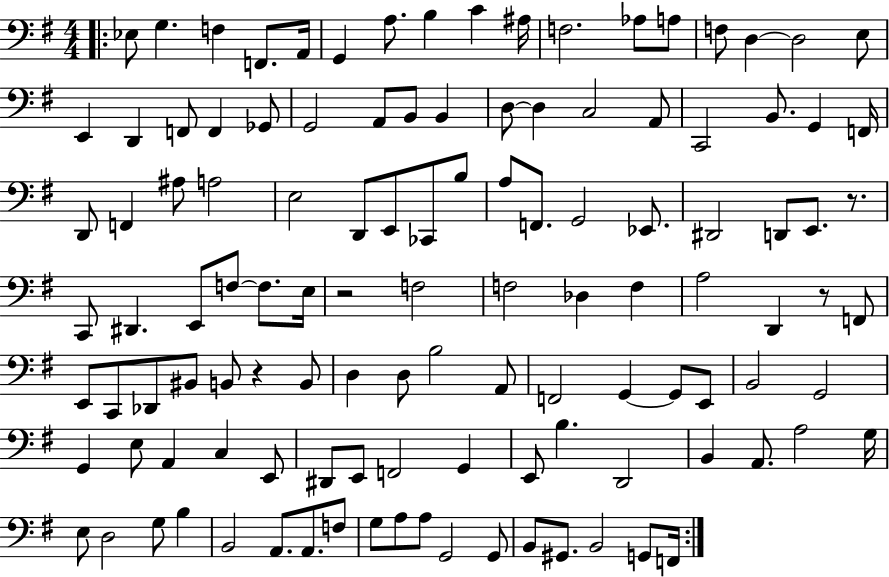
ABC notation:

X:1
T:
M:4/4
L:1/8
K:G clef=bass
|: _E, G,3 =F,2 =F,,3/2 A,,/2 | G,,2 A,3/2 B,2 C2 ^A,/2 | =F,6 _A, =A, | =F, D,2- D,4 E, |
E,,2 D,,2 =F,, =F,,2 _G,, | G,,4 A,, B,, B,,2 | D,- D,2 C,4 A,, | C,,4 B,,3/2 G,,2 =F,,/2 |
D,, =F,,2 ^A, =A,4 | E,4 D,, E,, _C,, B, | A, =F,,3/2 G,,4 _E,,3/2 | ^D,,4 =D,, E,,3/2 z3/2 |
C,, ^D,,3 E,, =F,- =F,3/2 E,/2 | z4 =F,4 | =F,4 _D,2 =F,2 | A,4 D,,2 z =F,, |
E,, C,, _D,, ^B,, =B,, z2 =B,, | D,2 D, B,4 A,, | =F,,4 G,,2- G,, E,, | B,,4 G,,4 |
G,,2 E, A,,2 C,2 E,, | ^D,, E,, =F,,4 G,,2 | E,, B,3 D,,4 | B,,2 A,,3/2 A,4 G,/2 |
E, D,4 G, B,2 | B,,4 A,,3/2 A,,3/2 =F, | G, A, A, G,,4 G,, | B,, ^G,,3/2 B,,4 =G,, =F,,/2 :|